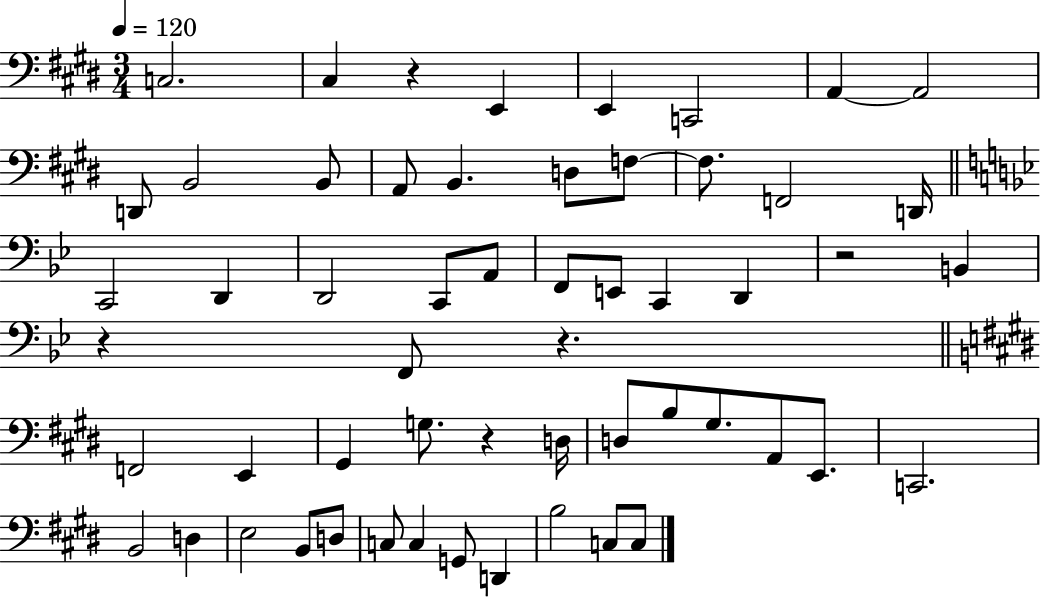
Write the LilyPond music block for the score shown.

{
  \clef bass
  \numericTimeSignature
  \time 3/4
  \key e \major
  \tempo 4 = 120
  c2. | cis4 r4 e,4 | e,4 c,2 | a,4~ a,2 | \break d,8 b,2 b,8 | a,8 b,4. d8 f8~ | f8. f,2 d,16 | \bar "||" \break \key bes \major c,2 d,4 | d,2 c,8 a,8 | f,8 e,8 c,4 d,4 | r2 b,4 | \break r4 f,8 r4. | \bar "||" \break \key e \major f,2 e,4 | gis,4 g8. r4 d16 | d8 b8 gis8. a,8 e,8. | c,2. | \break b,2 d4 | e2 b,8 d8 | c8 c4 g,8 d,4 | b2 c8 c8 | \break \bar "|."
}